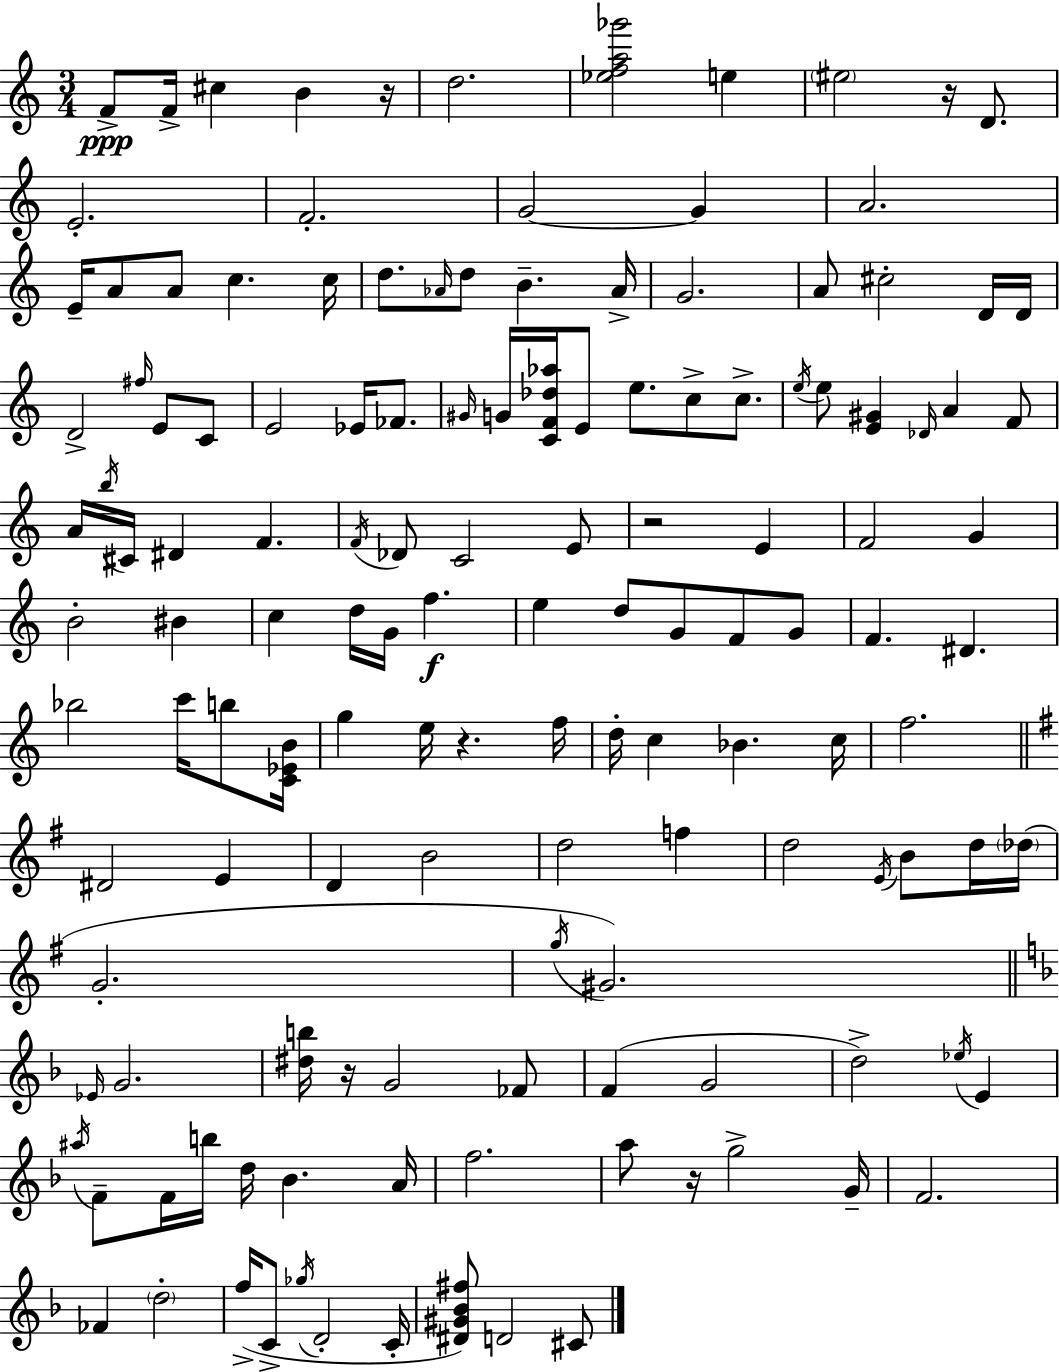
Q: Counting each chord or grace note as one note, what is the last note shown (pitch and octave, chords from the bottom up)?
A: C#4